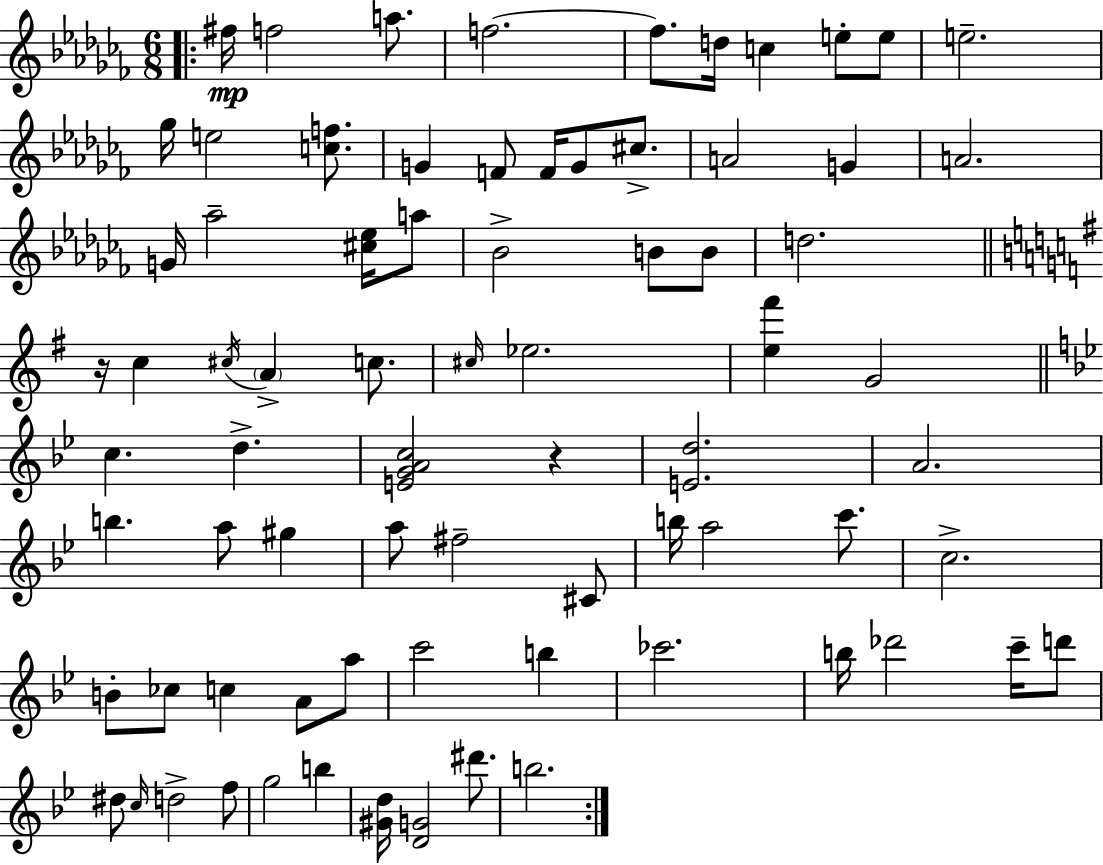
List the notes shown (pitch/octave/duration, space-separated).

F#5/s F5/h A5/e. F5/h. F5/e. D5/s C5/q E5/e E5/e E5/h. Gb5/s E5/h [C5,F5]/e. G4/q F4/e F4/s G4/e C#5/e. A4/h G4/q A4/h. G4/s Ab5/h [C#5,Eb5]/s A5/e Bb4/h B4/e B4/e D5/h. R/s C5/q {C#5/s} A4/q C5/e. {C#5/s} Eb5/h. [E5,F#6]/q G4/h C5/q. D5/q. [E4,G4,A4,C5]/h R/q [E4,D5]/h. A4/h. B5/q. A5/e G#5/q A5/e F#5/h C#4/e B5/s A5/h C6/e. C5/h. B4/e Cb5/e C5/q A4/e A5/e C6/h B5/q Cb6/h. B5/s Db6/h C6/s D6/e D#5/e {C5/s} D5/h F5/e G5/h B5/q [G#4,D5]/s [D4,G4]/h D#6/e. B5/h.